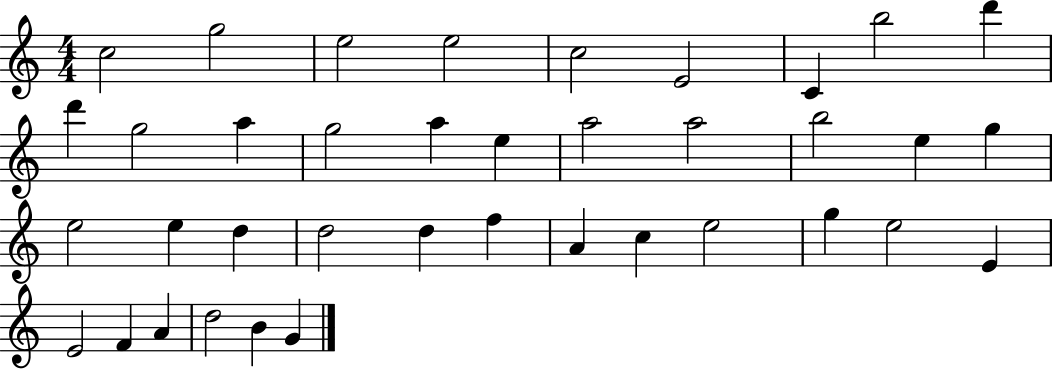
C5/h G5/h E5/h E5/h C5/h E4/h C4/q B5/h D6/q D6/q G5/h A5/q G5/h A5/q E5/q A5/h A5/h B5/h E5/q G5/q E5/h E5/q D5/q D5/h D5/q F5/q A4/q C5/q E5/h G5/q E5/h E4/q E4/h F4/q A4/q D5/h B4/q G4/q